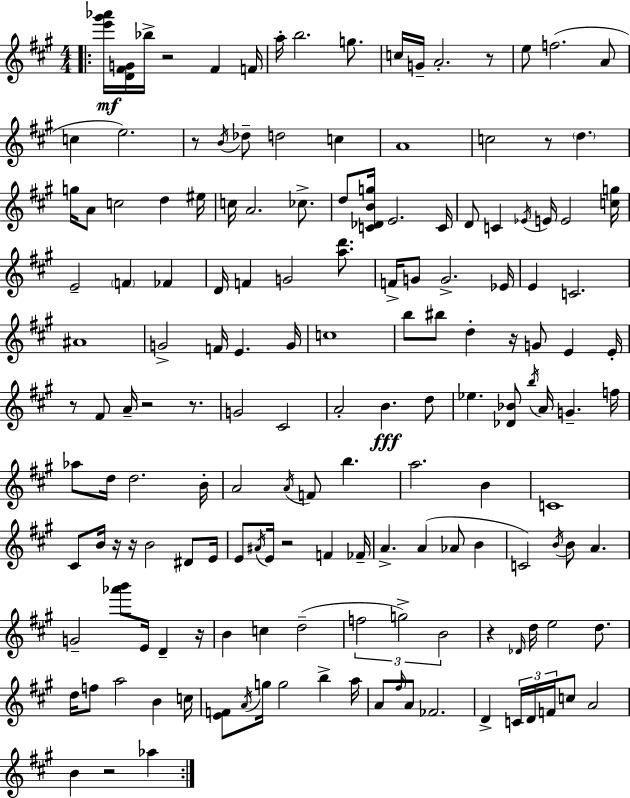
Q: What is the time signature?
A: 4/4